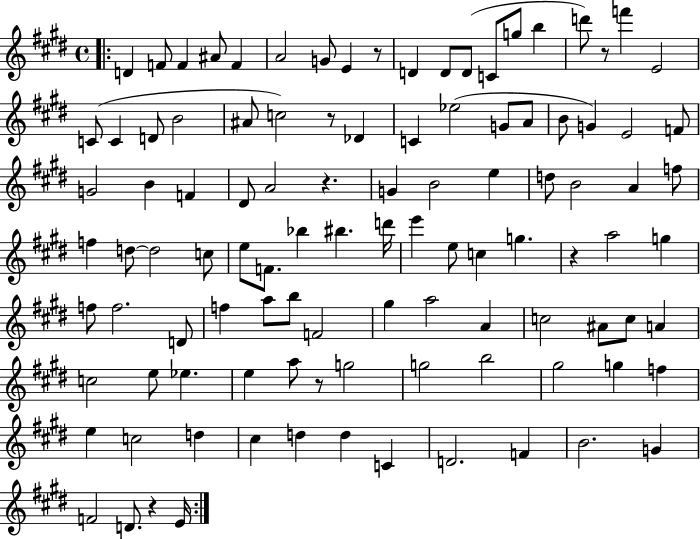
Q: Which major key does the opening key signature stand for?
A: E major